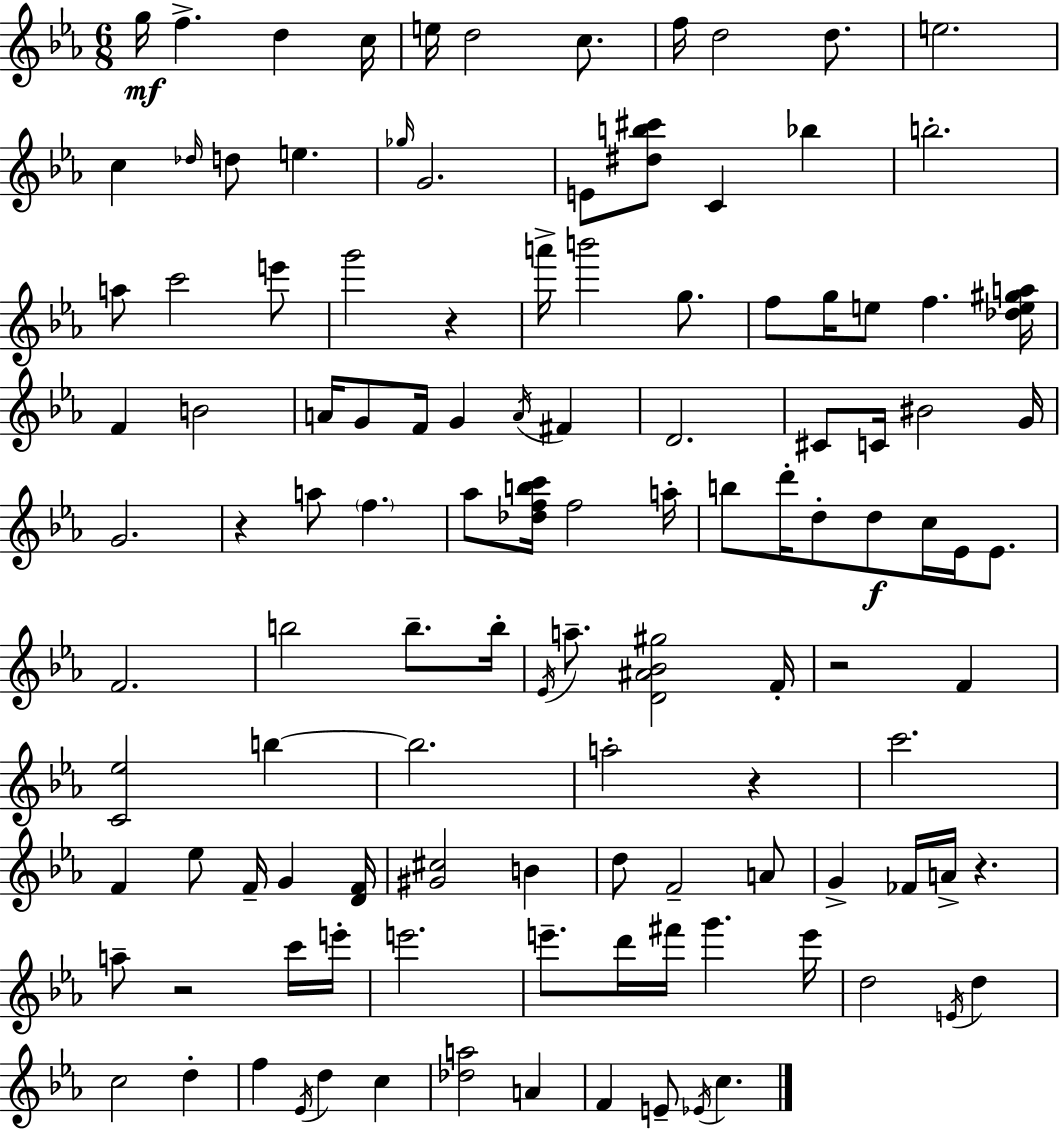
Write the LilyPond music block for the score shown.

{
  \clef treble
  \numericTimeSignature
  \time 6/8
  \key ees \major
  g''16\mf f''4.-> d''4 c''16 | e''16 d''2 c''8. | f''16 d''2 d''8. | e''2. | \break c''4 \grace { des''16 } d''8 e''4. | \grace { ges''16 } g'2. | e'8 <dis'' b'' cis'''>8 c'4 bes''4 | b''2.-. | \break a''8 c'''2 e'''8 | g'''2 r4 | a'''16-> b'''2 g''8. | f''8 g''16 e''8 f''4. <des'' e'' gis'' a''>16 | \break f'4 b'2 | a'16 g'8 f'16 g'4 \acciaccatura { a'16 } fis'4 | d'2. | cis'8 c'16 bis'2 g'16 | \break g'2. | r4 a''8 \parenthesize f''4. | aes''8 <des'' f'' b'' c'''>16 f''2 a''16-. | b''8 d'''16-. d''8-. d''8\f c''16 ees'16 ees'8. | \break f'2. | b''2 b''8.-- b''16-. | \acciaccatura { ees'16 } a''8.-- <d' ais' bes' gis''>2 f'16-. | r2 f'4 | \break <c' ees''>2 b''4~ | b''2. | a''2-. r4 | c'''2. | \break f'4 ees''8 f'16-- g'4 <d' f'>16 | <gis' cis''>2 b'4 | d''8 f'2-- a'8 | g'4-> fes'16 a'16-> r4. | \break a''8-- r2 c'''16 e'''16-. | e'''2. | e'''8.-- d'''16 fis'''16 g'''4. e'''16 | d''2 \acciaccatura { e'16 } d''4 | \break c''2 d''4-. | f''4 \acciaccatura { ees'16 } d''4 c''4 | <des'' a''>2 a'4 | f'4 e'8-- \acciaccatura { ees'16 } c''4. | \break \bar "|."
}